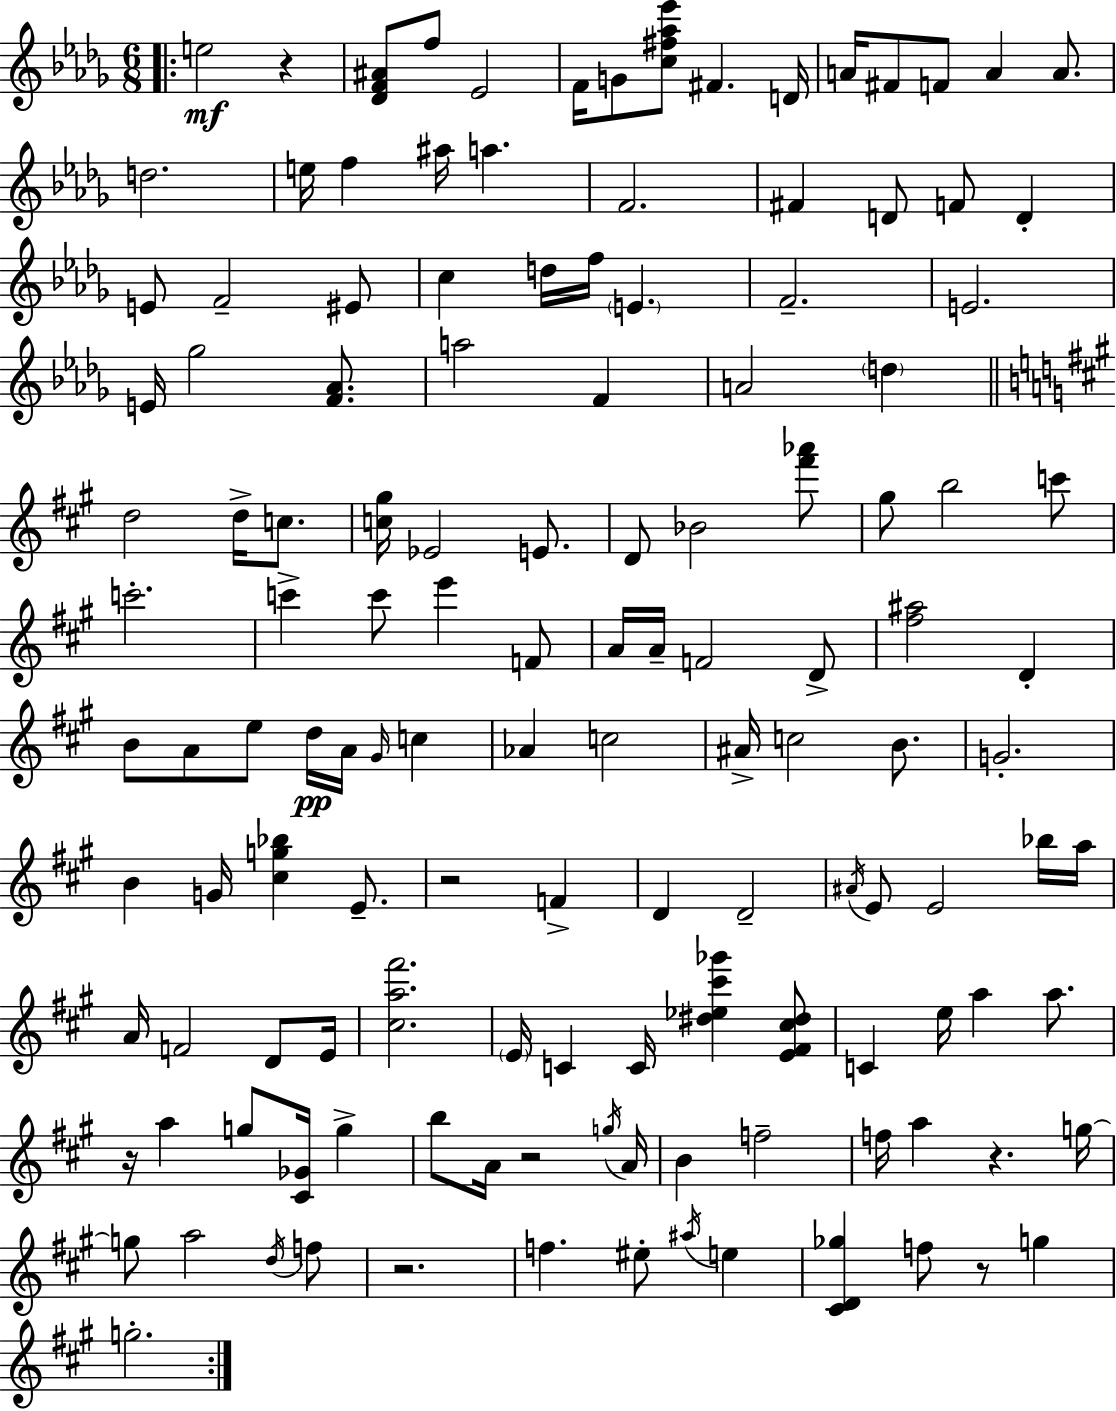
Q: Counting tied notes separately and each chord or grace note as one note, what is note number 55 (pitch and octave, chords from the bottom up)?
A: C6